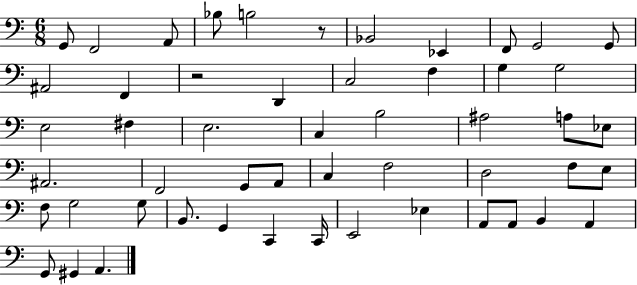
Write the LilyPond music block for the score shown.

{
  \clef bass
  \numericTimeSignature
  \time 6/8
  \key c \major
  g,8 f,2 a,8 | bes8 b2 r8 | bes,2 ees,4 | f,8 g,2 g,8 | \break ais,2 f,4 | r2 d,4 | c2 f4 | g4 g2 | \break e2 fis4 | e2. | c4 b2 | ais2 a8 ees8 | \break ais,2. | f,2 g,8 a,8 | c4 f2 | d2 f8 e8 | \break f8 g2 g8 | b,8. g,4 c,4 c,16 | e,2 ees4 | a,8 a,8 b,4 a,4 | \break g,8 gis,4 a,4. | \bar "|."
}